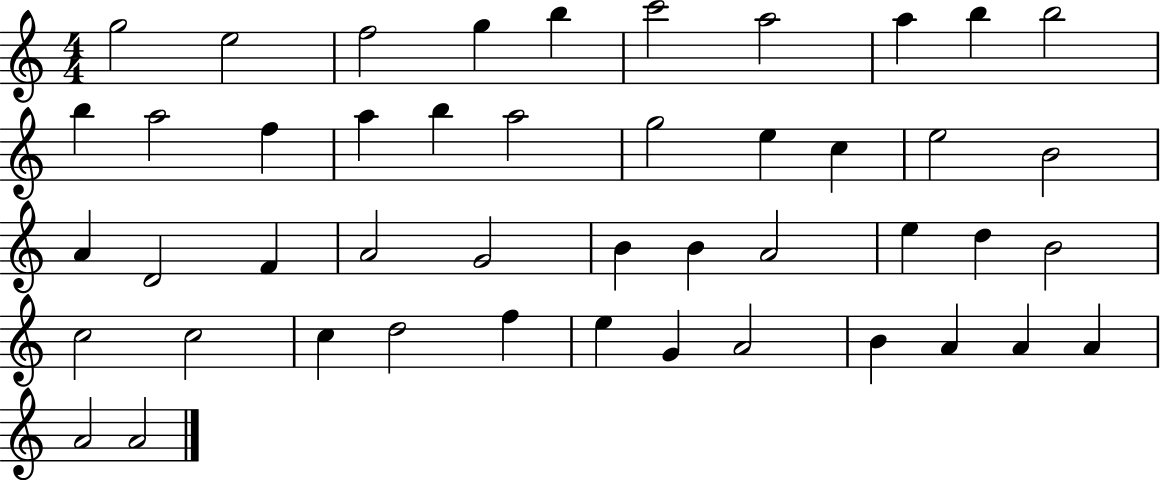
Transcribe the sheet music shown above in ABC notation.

X:1
T:
M:4/4
L:1/8
K:C
g4 e4 | f4 g2 b2 | c'4 a4 | a2 b2 b4 |
b2 a4 f2 | a2 b2 a4 | g4 e2 c2 | e4 B4 |
A2 D4 F2 | A4 G4 | B2 B2 A4 | e2 d2 B4 |
c4 c4 | c2 d4 f2 | e2 G2 A4 | B2 A2 A2 A2 |
A4 A4 |]